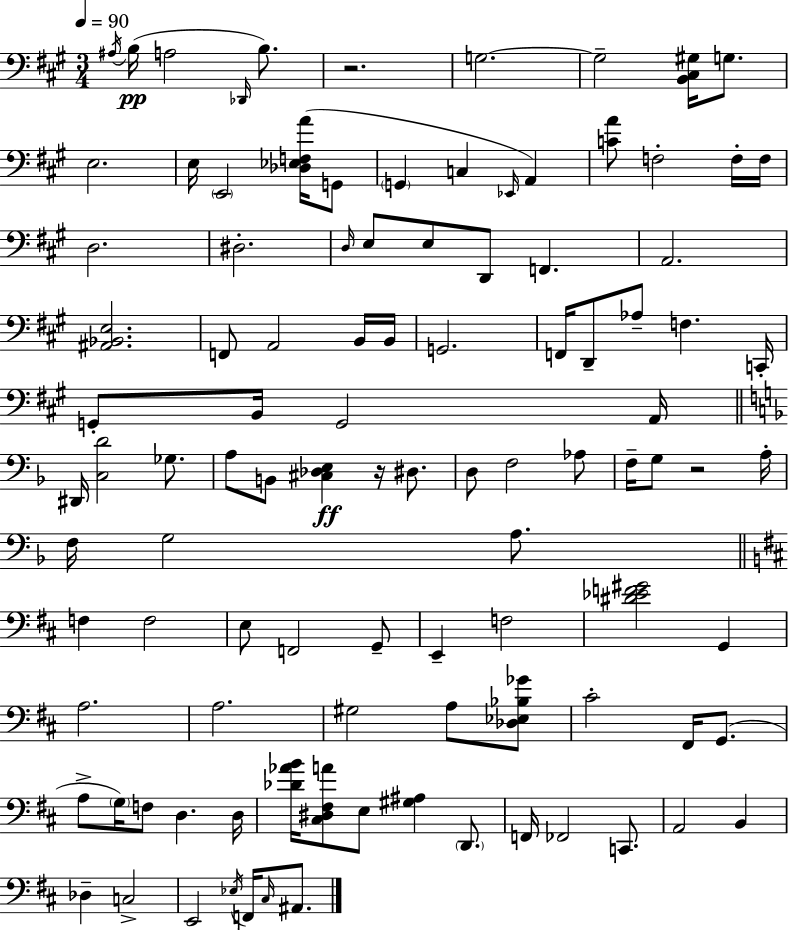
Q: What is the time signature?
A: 3/4